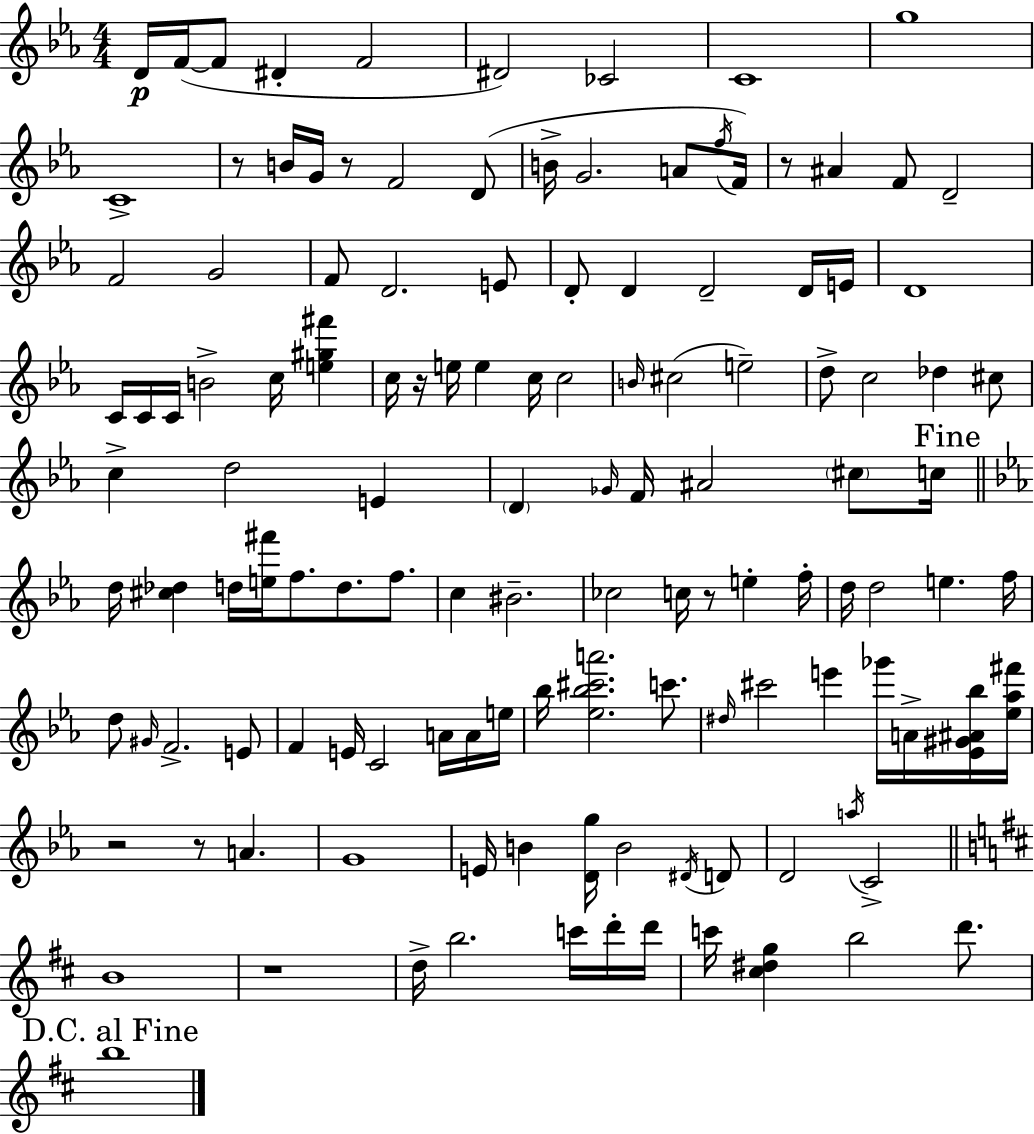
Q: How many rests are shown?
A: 8